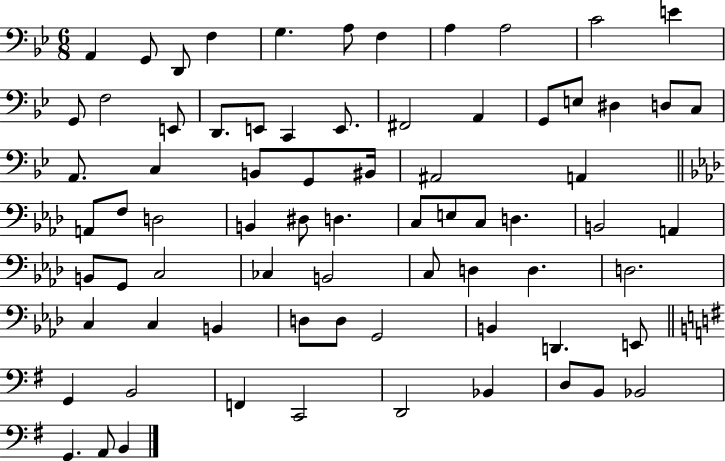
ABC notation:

X:1
T:
M:6/8
L:1/8
K:Bb clef=bass
A,,2 G,, D,, F,2 | G,3 A, F,2 | A,2 A,4 | C4 =E2 |
G,, F,4 =E,, | D,,3/2 =E,, C,,2 =E,,3/2 | ^F,,4 A,,2 | G,, =E, ^D,2 =D, C, |
A,,3/2 C,2 =B,, G,, ^B,,/2 | ^A,,4 =A,,2 ||
K:Fm clef=bass
=A,, F, =D,4 | =B,,2 ^D, =D,3 | C, =E, C, =D,3 | =B,,4 =A,,2 |
=B,, G,, C,4 | _C,2 =B,,4 | C, =D,2 =D,3 | =D,6 |
C,2 C,2 =B,,2 | =D, =D, G,,4 | =B,,2 =D,,3 =E,, ||
K:Em clef=bass
G,,2 B,,4 | =F,,2 C,,4 | D,,4 _B,,2 | D, B,, _B,,4 |
G,,3 A,, B,,2 |]